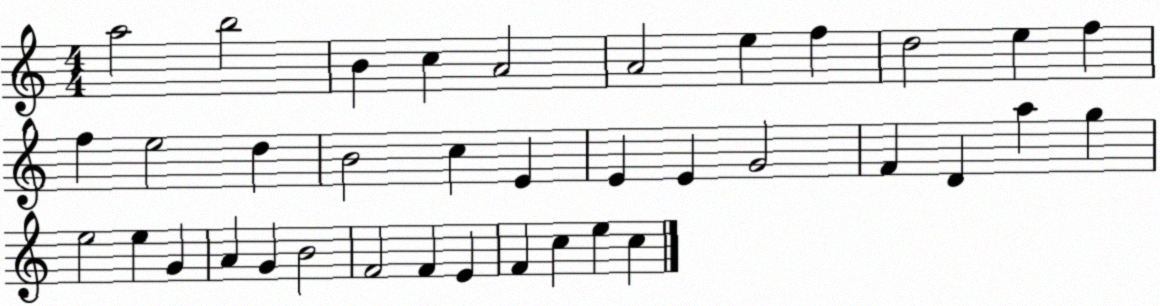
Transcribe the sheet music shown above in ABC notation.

X:1
T:
M:4/4
L:1/8
K:C
a4 b4 | B2 c2 A4 | A4 e2 f2 | d4 e2 f2 |
f2 e4 d2 | B4 c2 E2 | E2 E2 G4 | F2 D2 a2 g2 |
e4 e2 G2 | A2 G2 B4 | F4 F2 E2 | F2 c2 e2 c2 |]